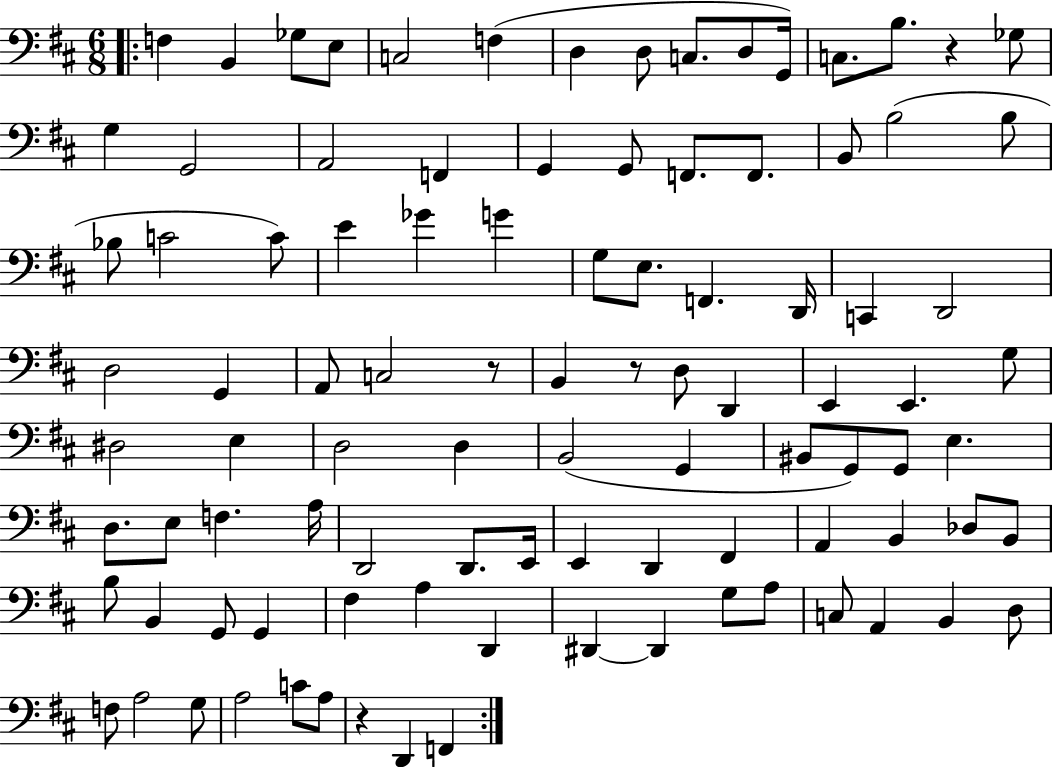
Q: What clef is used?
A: bass